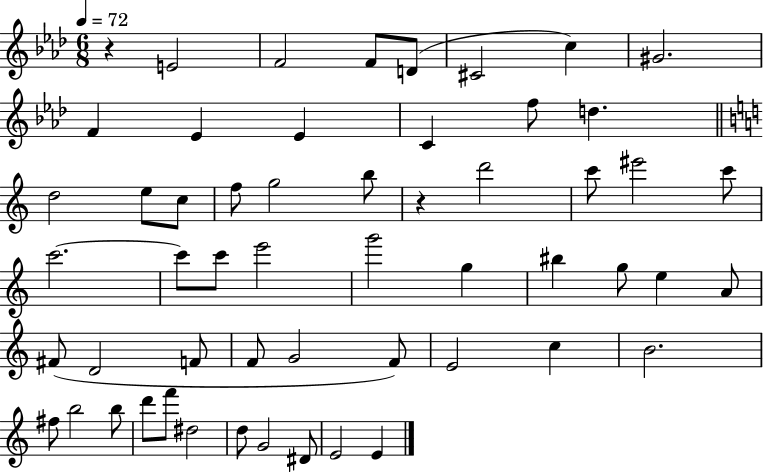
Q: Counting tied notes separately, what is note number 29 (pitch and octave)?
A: G5